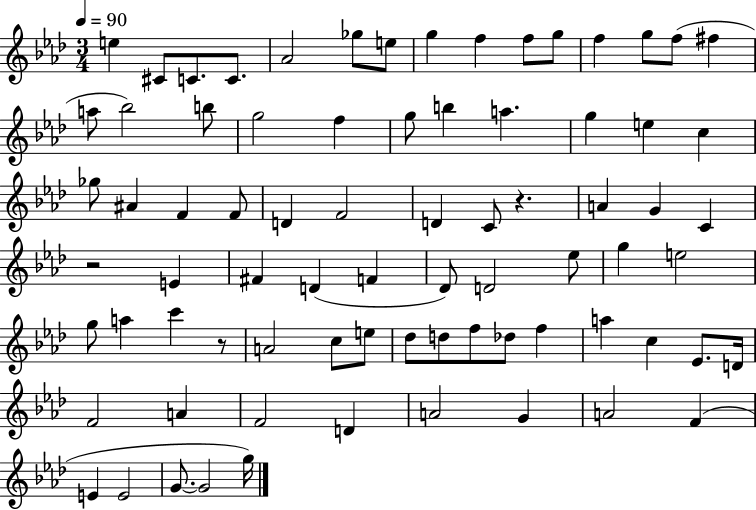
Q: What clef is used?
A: treble